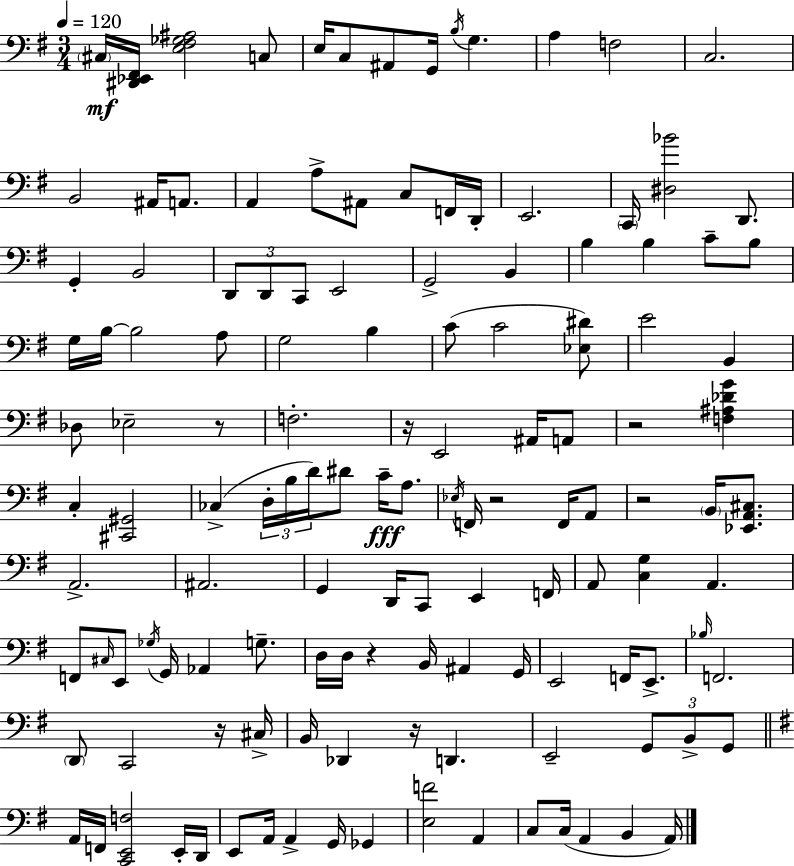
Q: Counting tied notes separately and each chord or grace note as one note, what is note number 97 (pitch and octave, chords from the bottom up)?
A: Bb3